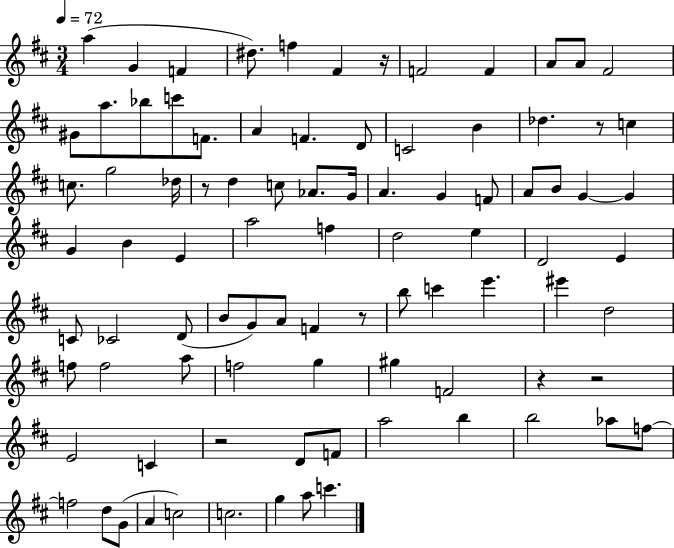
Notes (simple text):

A5/q G4/q F4/q D#5/e. F5/q F#4/q R/s F4/h F4/q A4/e A4/e F#4/h G#4/e A5/e. Bb5/e C6/e F4/e. A4/q F4/q. D4/e C4/h B4/q Db5/q. R/e C5/q C5/e. G5/h Db5/s R/e D5/q C5/e Ab4/e. G4/s A4/q. G4/q F4/e A4/e B4/e G4/q G4/q G4/q B4/q E4/q A5/h F5/q D5/h E5/q D4/h E4/q C4/e Cb4/h D4/e B4/e G4/e A4/e F4/q R/e B5/e C6/q E6/q. E#6/q D5/h F5/e F5/h A5/e F5/h G5/q G#5/q F4/h R/q R/h E4/h C4/q R/h D4/e F4/e A5/h B5/q B5/h Ab5/e F5/e F5/h D5/e G4/e A4/q C5/h C5/h. G5/q A5/e C6/q.